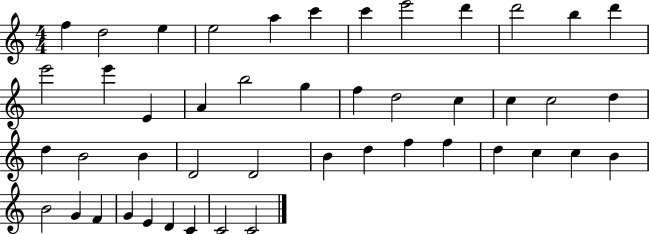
{
  \clef treble
  \numericTimeSignature
  \time 4/4
  \key c \major
  f''4 d''2 e''4 | e''2 a''4 c'''4 | c'''4 e'''2 d'''4 | d'''2 b''4 d'''4 | \break e'''2 e'''4 e'4 | a'4 b''2 g''4 | f''4 d''2 c''4 | c''4 c''2 d''4 | \break d''4 b'2 b'4 | d'2 d'2 | b'4 d''4 f''4 f''4 | d''4 c''4 c''4 b'4 | \break b'2 g'4 f'4 | g'4 e'4 d'4 c'4 | c'2 c'2 | \bar "|."
}